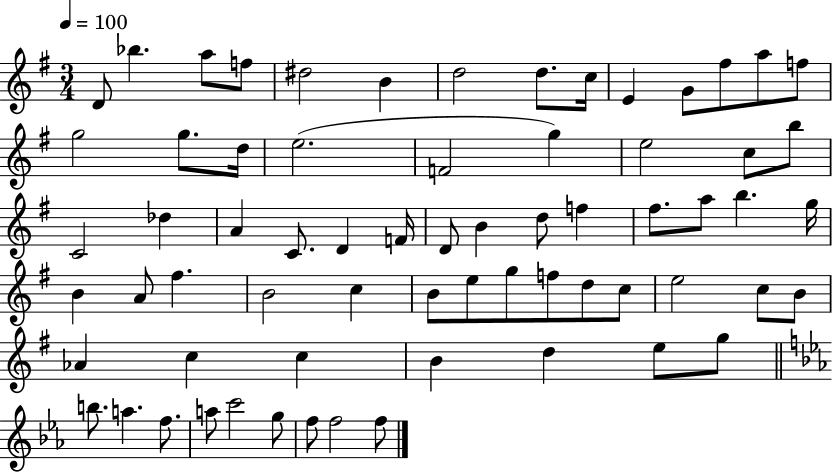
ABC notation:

X:1
T:
M:3/4
L:1/8
Q:1/4=100
K:G
D _b3 a =f | ^d4 B2 | d4 d3/2 c/2 | E2 G f a =f |
g4 g3/2 d/2 | (e6 | =F4 g2) | e4 c b |
C4 _d2 | A2 C3/2 D2 =F/2 | D B2 d =f2 | f3/2 a b3 g/2 |
B2 A f3 | B4 c2 | B e g =f d c | e4 c B |
_A2 c2 c2 | B2 d2 e g ||
K:Cm
=b3/2 =a3 f3/2 | =a c'4 g | f f4 f |]